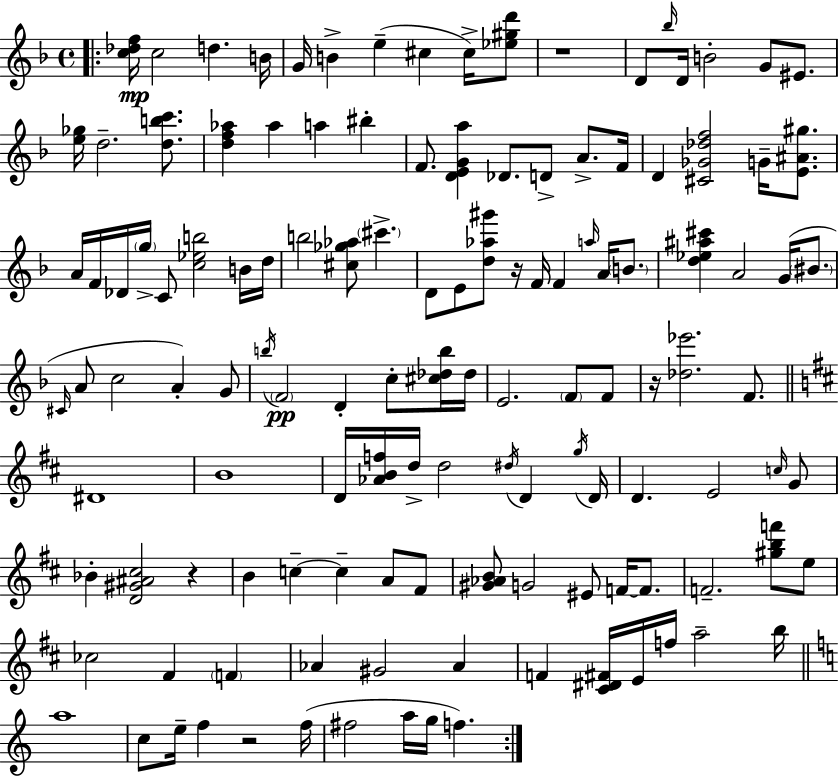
[C5,Db5,F5]/s C5/h D5/q. B4/s G4/s B4/q E5/q C#5/q C#5/s [Eb5,G#5,D6]/e R/w D4/e {Bb5/s} D4/s B4/h G4/e E#4/e. [E5,Gb5]/s D5/h. [D5,B5,C6]/e. [D5,F5,Ab5]/q Ab5/q A5/q B#5/q F4/e. [D4,E4,G4,A5]/q Db4/e. D4/e A4/e. F4/s D4/q [C#4,Gb4,Db5,F5]/h G4/s [E4,A#4,G#5]/e. A4/s F4/s Db4/s G5/s C4/e [C5,Eb5,B5]/h B4/s D5/s B5/h [C#5,Gb5,Ab5]/e C#6/q. D4/e E4/e [D5,Ab5,G#6]/e R/s F4/s F4/q {A5/s} A4/s B4/e. [D5,Eb5,A#5,C#6]/q A4/h G4/s B#4/e. {C#4/s} A4/e C5/h A4/q G4/e {B5/s} F4/h D4/q C5/e [C#5,Db5,B5]/s Db5/s E4/h. F4/e F4/e R/s [Db5,Eb6]/h. F4/e. D#4/w B4/w D4/s [Ab4,B4,F5]/s D5/s D5/h {D#5/s} D4/q {G5/s} D4/s D4/q. E4/h {C5/s} G4/e Bb4/q [D4,G#4,A#4,C#5]/h R/q B4/q C5/q C5/q A4/e F#4/e [G#4,Ab4,B4]/e G4/h E#4/e F4/s F4/e. F4/h. [G#5,B5,F6]/e E5/e Cb5/h F#4/q F4/q Ab4/q G#4/h Ab4/q F4/q [C#4,D#4,F#4]/s E4/s F5/s A5/h B5/s A5/w C5/e E5/s F5/q R/h F5/s F#5/h A5/s G5/s F5/q.